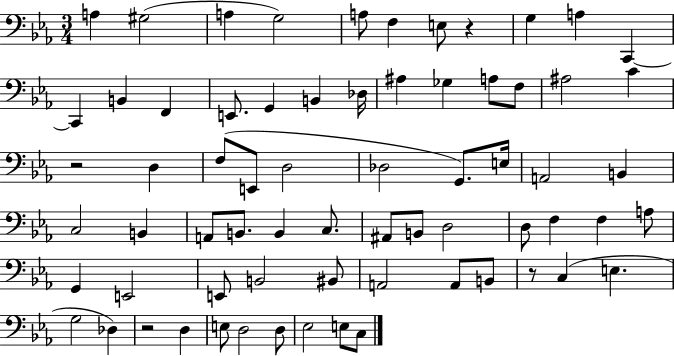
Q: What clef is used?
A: bass